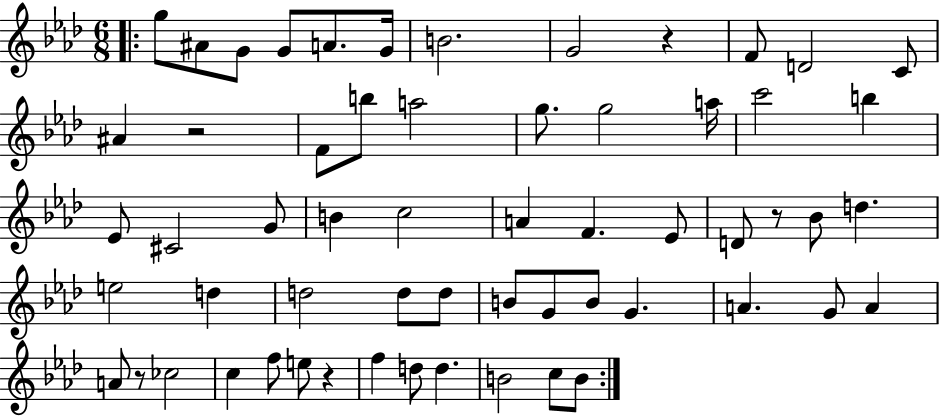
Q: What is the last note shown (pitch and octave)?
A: B4